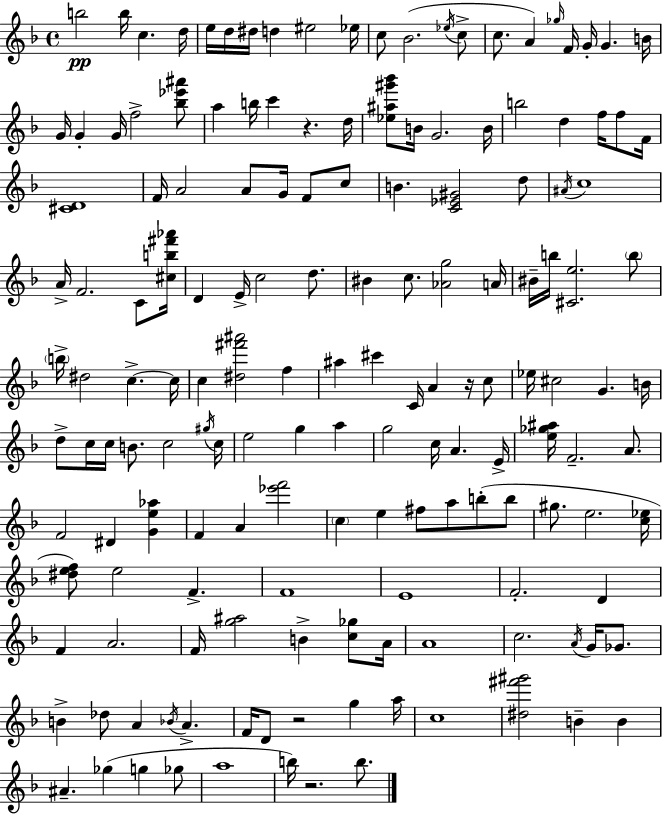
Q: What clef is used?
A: treble